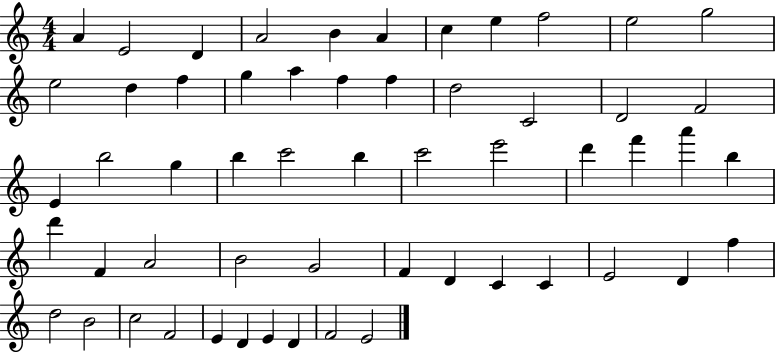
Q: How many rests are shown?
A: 0